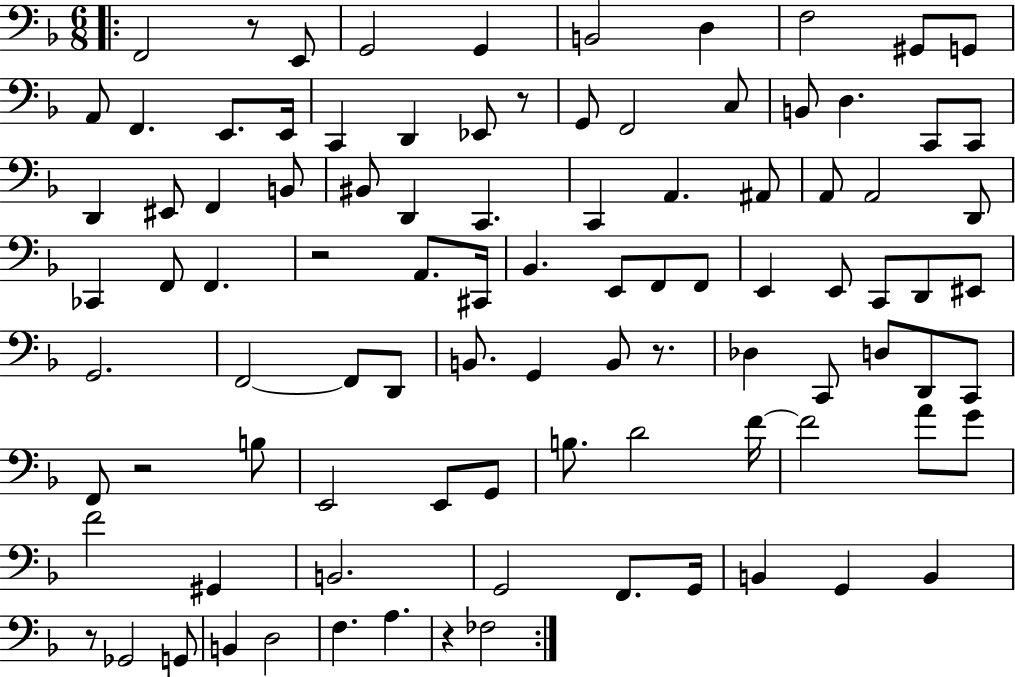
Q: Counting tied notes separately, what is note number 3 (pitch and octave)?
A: G2